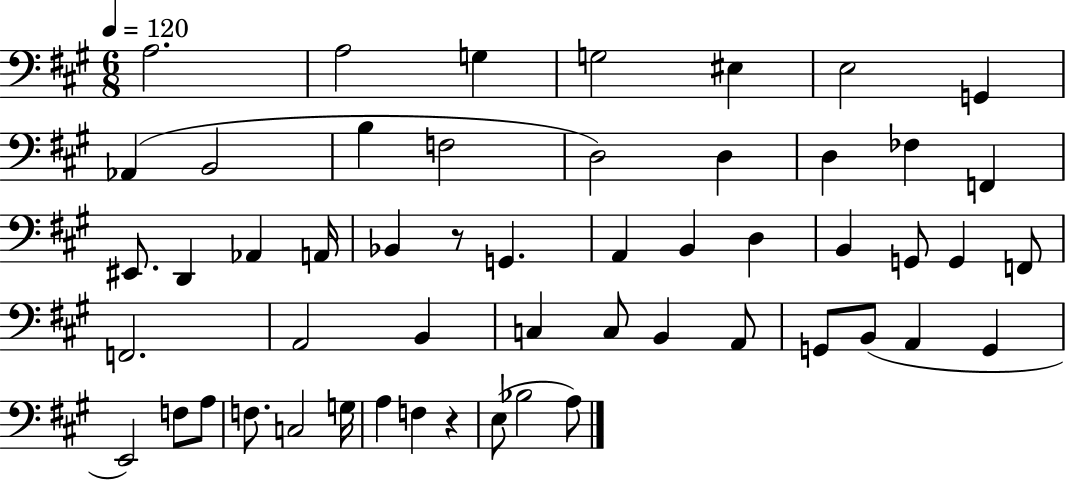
{
  \clef bass
  \numericTimeSignature
  \time 6/8
  \key a \major
  \tempo 4 = 120
  a2. | a2 g4 | g2 eis4 | e2 g,4 | \break aes,4( b,2 | b4 f2 | d2) d4 | d4 fes4 f,4 | \break eis,8. d,4 aes,4 a,16 | bes,4 r8 g,4. | a,4 b,4 d4 | b,4 g,8 g,4 f,8 | \break f,2. | a,2 b,4 | c4 c8 b,4 a,8 | g,8 b,8( a,4 g,4 | \break e,2) f8 a8 | f8. c2 g16 | a4 f4 r4 | e8( bes2 a8) | \break \bar "|."
}